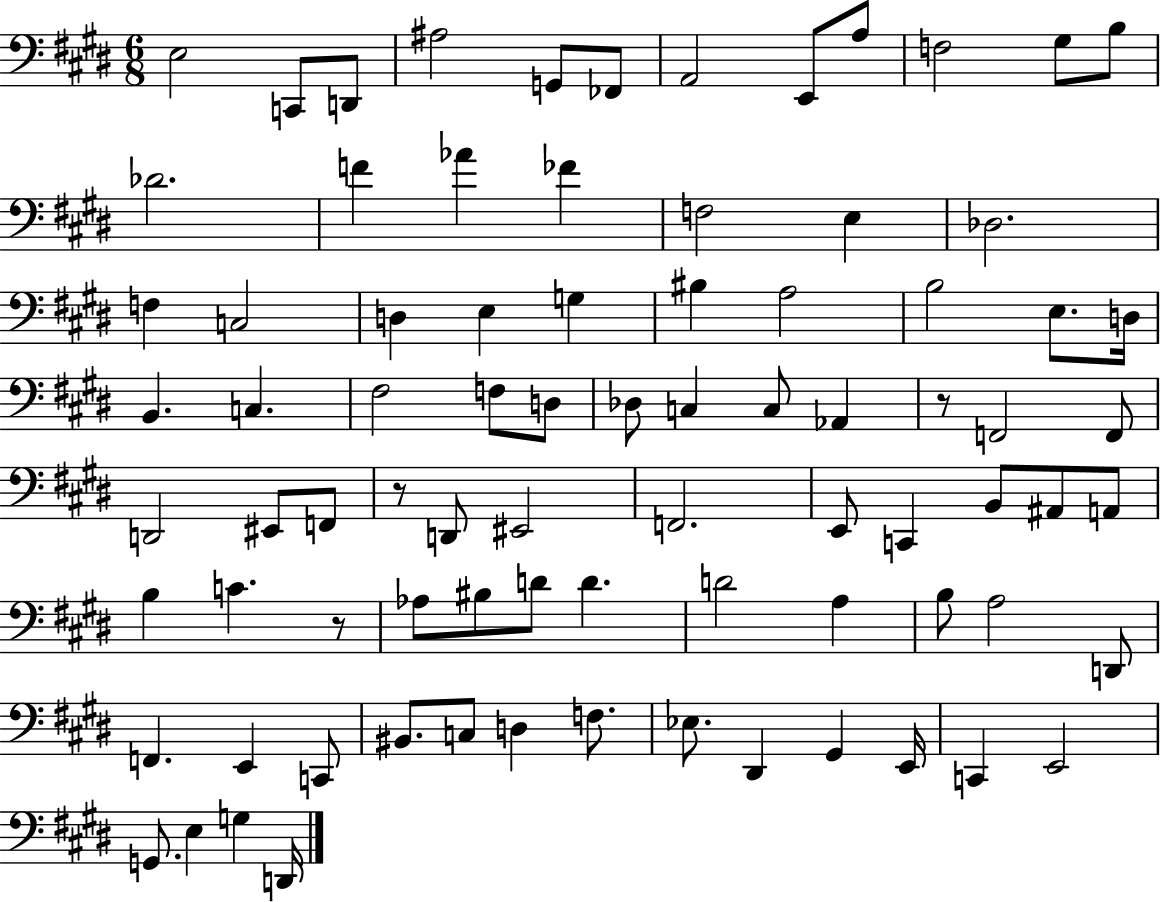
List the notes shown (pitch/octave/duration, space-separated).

E3/h C2/e D2/e A#3/h G2/e Fb2/e A2/h E2/e A3/e F3/h G#3/e B3/e Db4/h. F4/q Ab4/q Fb4/q F3/h E3/q Db3/h. F3/q C3/h D3/q E3/q G3/q B#3/q A3/h B3/h E3/e. D3/s B2/q. C3/q. F#3/h F3/e D3/e Db3/e C3/q C3/e Ab2/q R/e F2/h F2/e D2/h E#2/e F2/e R/e D2/e E#2/h F2/h. E2/e C2/q B2/e A#2/e A2/e B3/q C4/q. R/e Ab3/e B#3/e D4/e D4/q. D4/h A3/q B3/e A3/h D2/e F2/q. E2/q C2/e B#2/e. C3/e D3/q F3/e. Eb3/e. D#2/q G#2/q E2/s C2/q E2/h G2/e. E3/q G3/q D2/s